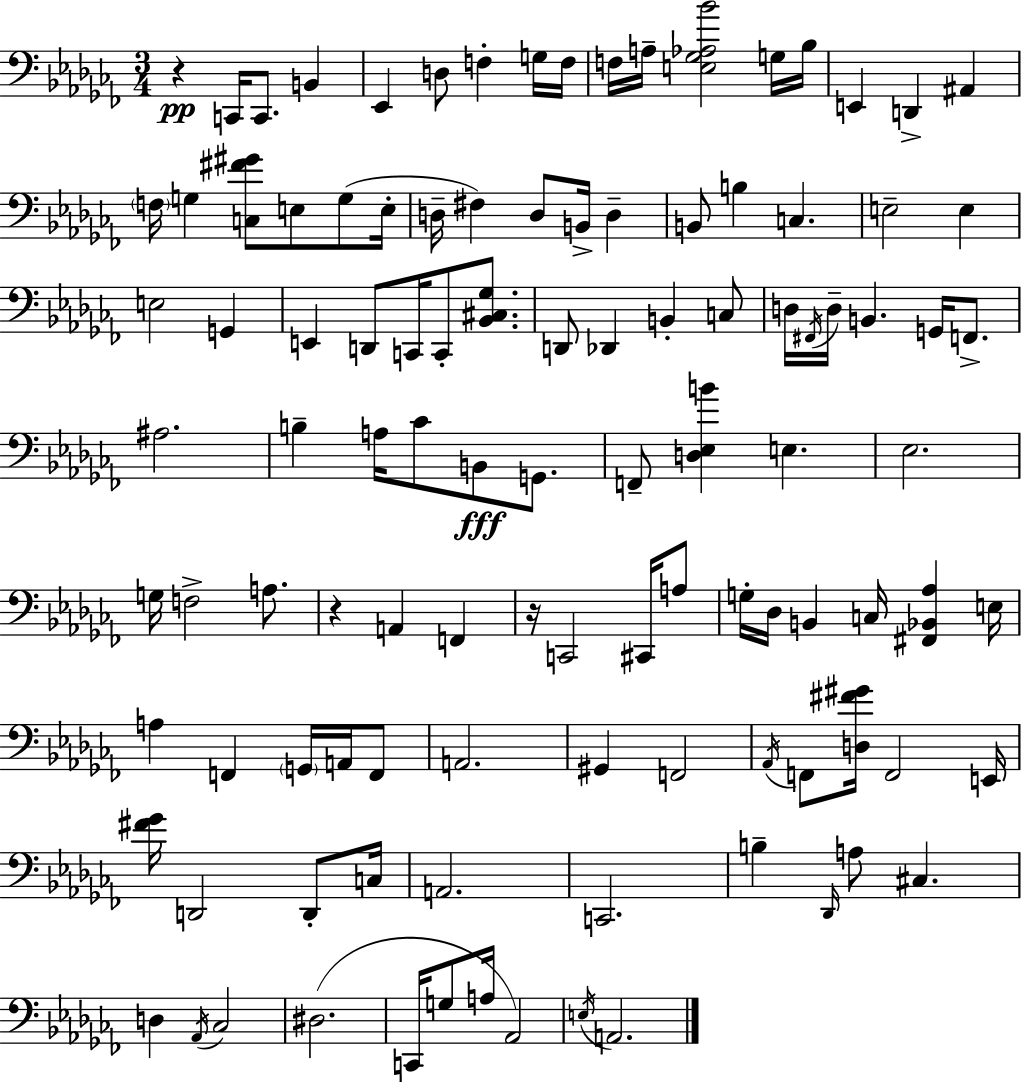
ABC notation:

X:1
T:
M:3/4
L:1/8
K:Abm clef=bass
!pp!z2 =C,,/2 =C,,3/2 =B,,2 | E,,2 =D, .=F,2 =G,/2 =F,/2 | =F,/2 !tenuto!=A,/2 [=E,G,_A,B]4 =G,/2 B,/2 | =E,,2 !accent!=D,,2 ^A,,2 |
=F,/2 =G,2 [=C,^F^G] =E, (=G, .=E,/2 | !tenuto!=D,/2 ^F,2) =D, !accent!=B,,/2 !tenuto!=D,2 | =B,, =B,2 =C,3 | !tenuto!=E,4 =E,2 |
=E,4 =G,,2 | =E,,2 =D,, =C,,/2 .=C,, [B,,^C,G,]3/2 | =D,, _D,,2 .=B,,2 =C, | =D,/2 {/^F,,/2} !tenuto!=D,/2 =B,,3 =G,,/2 !accent!=F,,3/2 |
^A,6 | !tenuto!=B,2 =A,/2 C !fff!=B,, =G,,3/2 | !tenuto!=F,, [=D,E,=B]2 =E,3 | E,6 |
=G,/2 !accent!=F,4 =A,3/2 | z2 =A,,2 =F,,2 | z/2 =C,,4 ^C,,/2 =A, | .=G,/2 D,/2 =B,,2 =C,/2 [^F,,_B,,A,]2 =E,/2 |
=A,2 =F,,2 =G,,/2 =A,,/2 =F,, | =A,,6 | ^G,,2 =F,,4 | {/A,,/2} =F,, [=D,^F^G]/2 =F,,4 =E,,/2 |
[^FG]/2 =D,,4 .=D,, =C,/2 | =A,,6 | =C,,6 | !tenuto!=B,2 {D,,/2} =A, ^C,3 |
=D,2 {/A,,/2} C,4 | (^D,6 | =C,,/2 =G, =A,/2 _A,,4) | {/=E,/2} =A,,6 |]